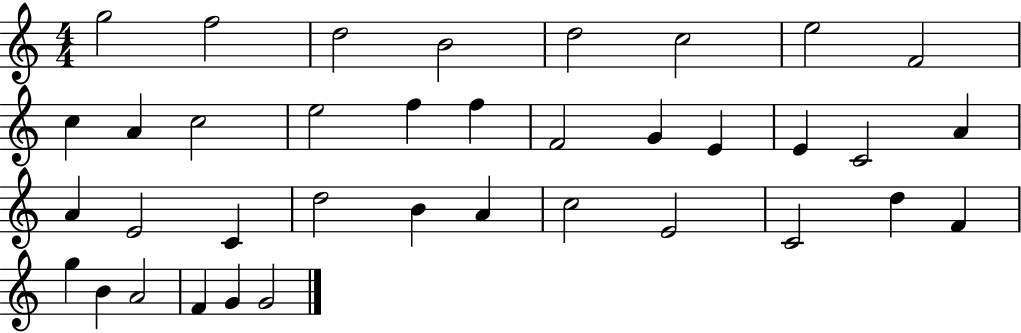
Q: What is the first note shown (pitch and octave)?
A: G5